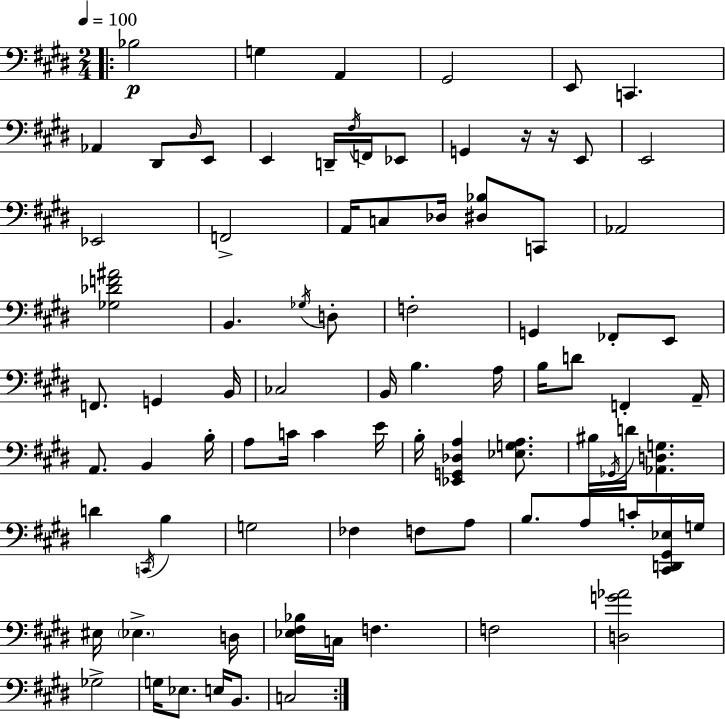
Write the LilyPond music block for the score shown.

{
  \clef bass
  \numericTimeSignature
  \time 2/4
  \key e \major
  \tempo 4 = 100
  \repeat volta 2 { \bar ".|:" bes2\p | g4 a,4 | gis,2 | e,8 c,4. | \break aes,4 dis,8 \grace { dis16 } e,8 | e,4 d,16-- \acciaccatura { fis16 } f,16 ees,8 | g,4 r16 r16 e,8 | e,2 | \break ees,2 | f,2-> | a,16 c8 des16 <dis bes>8 c,8 | aes,2 | \break <ges des' f' ais'>2 | b,4. \acciaccatura { ges16 } d8-. | f2-. | g,4 fes,8-. e,8 | \break f,8. g,4 b,16 | ces2 | b,16 b4. a16 | b16 d'8 f,4-. a,16-- | \break a,8. b,4 b16-. | a8 c'16 c'4 e'16 | b16-. <ees, g, des a>4 <ees g a>8. | bis16 \acciaccatura { ges,16 } d'16 <aes, d g>4. | \break d'4 \acciaccatura { c,16 } b4 | g2 | fes4 f8 a8 | b8. a8 c'16-. <cis, d, gis, ees>16 g16 | \break eis16 \parenthesize ees4.-> d16 | <ees fis bes>16 c16 f4. | f2 | <d g' aes'>2 | \break ges2-> | g16 ees8. e16 b,8. | c2 | }
}